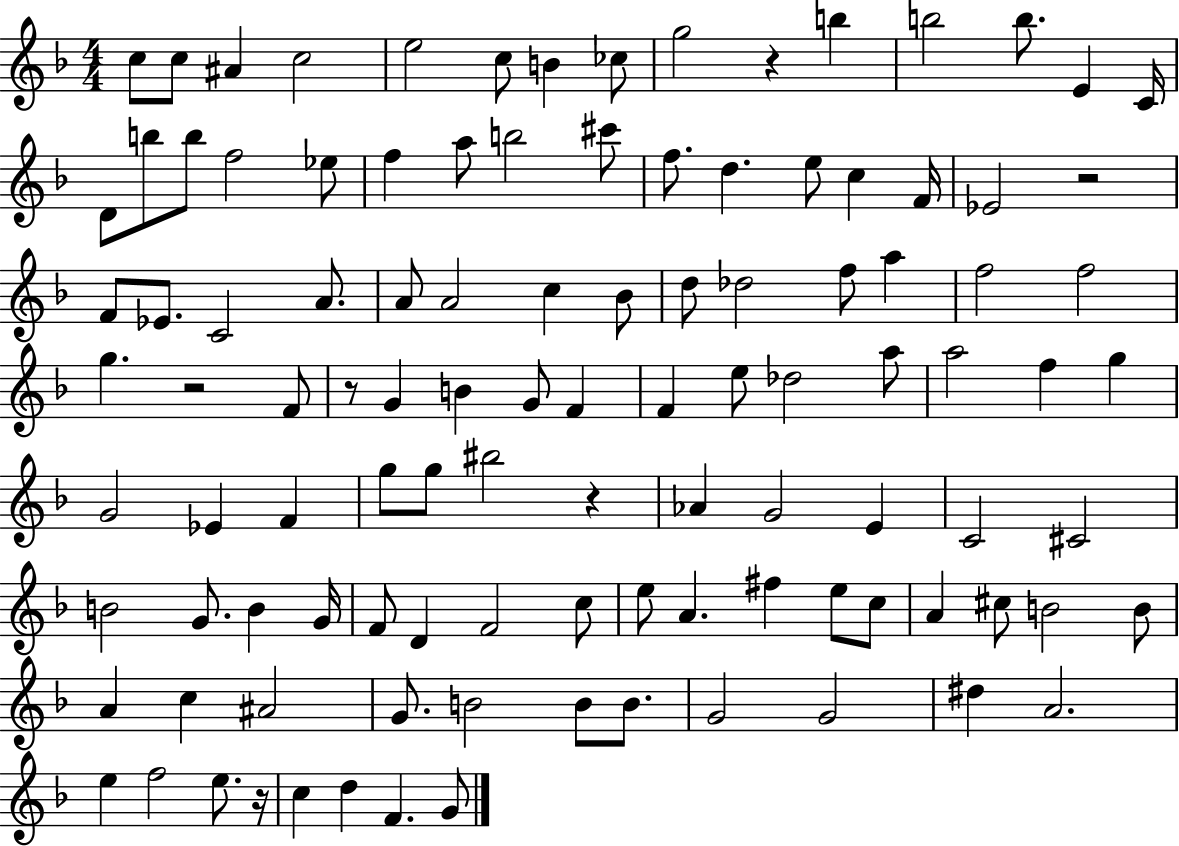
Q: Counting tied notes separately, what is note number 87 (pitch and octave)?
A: A#4